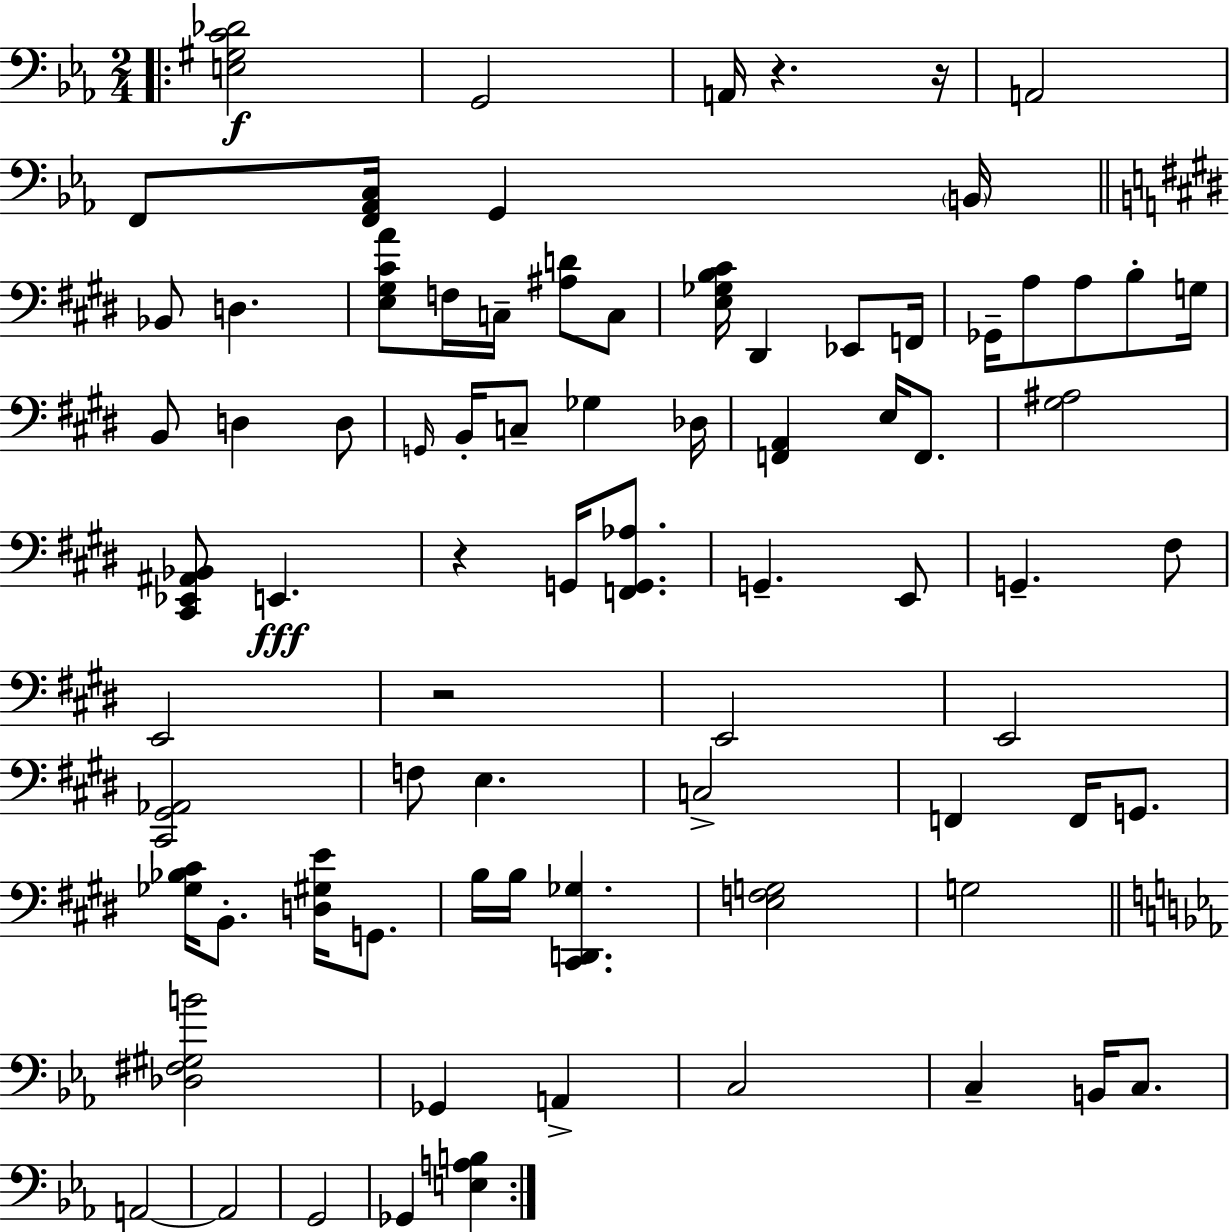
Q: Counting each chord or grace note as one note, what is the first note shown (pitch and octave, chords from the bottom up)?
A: [E3,G#3,C4,Db4]